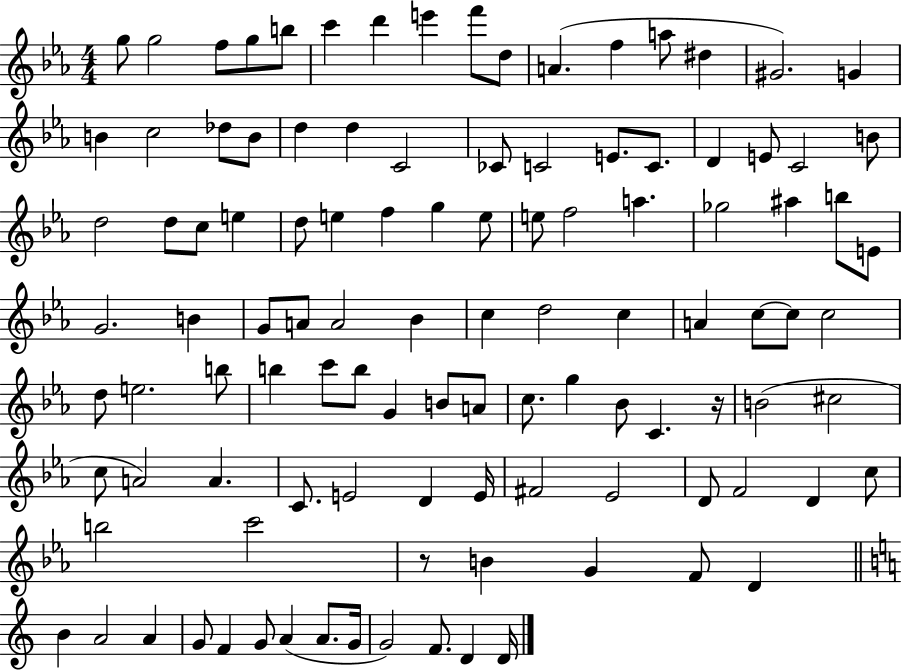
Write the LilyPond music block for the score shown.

{
  \clef treble
  \numericTimeSignature
  \time 4/4
  \key ees \major
  g''8 g''2 f''8 g''8 b''8 | c'''4 d'''4 e'''4 f'''8 d''8 | a'4.( f''4 a''8 dis''4 | gis'2.) g'4 | \break b'4 c''2 des''8 b'8 | d''4 d''4 c'2 | ces'8 c'2 e'8. c'8. | d'4 e'8 c'2 b'8 | \break d''2 d''8 c''8 e''4 | d''8 e''4 f''4 g''4 e''8 | e''8 f''2 a''4. | ges''2 ais''4 b''8 e'8 | \break g'2. b'4 | g'8 a'8 a'2 bes'4 | c''4 d''2 c''4 | a'4 c''8~ c''8 c''2 | \break d''8 e''2. b''8 | b''4 c'''8 b''8 g'4 b'8 a'8 | c''8. g''4 bes'8 c'4. r16 | b'2( cis''2 | \break c''8 a'2) a'4. | c'8. e'2 d'4 e'16 | fis'2 ees'2 | d'8 f'2 d'4 c''8 | \break b''2 c'''2 | r8 b'4 g'4 f'8 d'4 | \bar "||" \break \key a \minor b'4 a'2 a'4 | g'8 f'4 g'8 a'4( a'8. g'16 | g'2) f'8. d'4 d'16 | \bar "|."
}